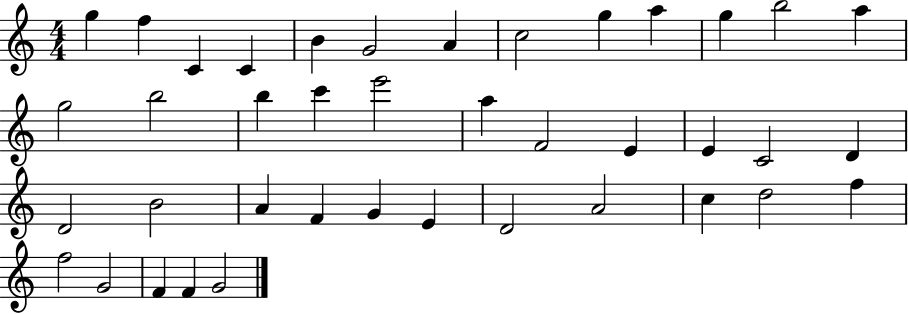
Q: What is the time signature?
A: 4/4